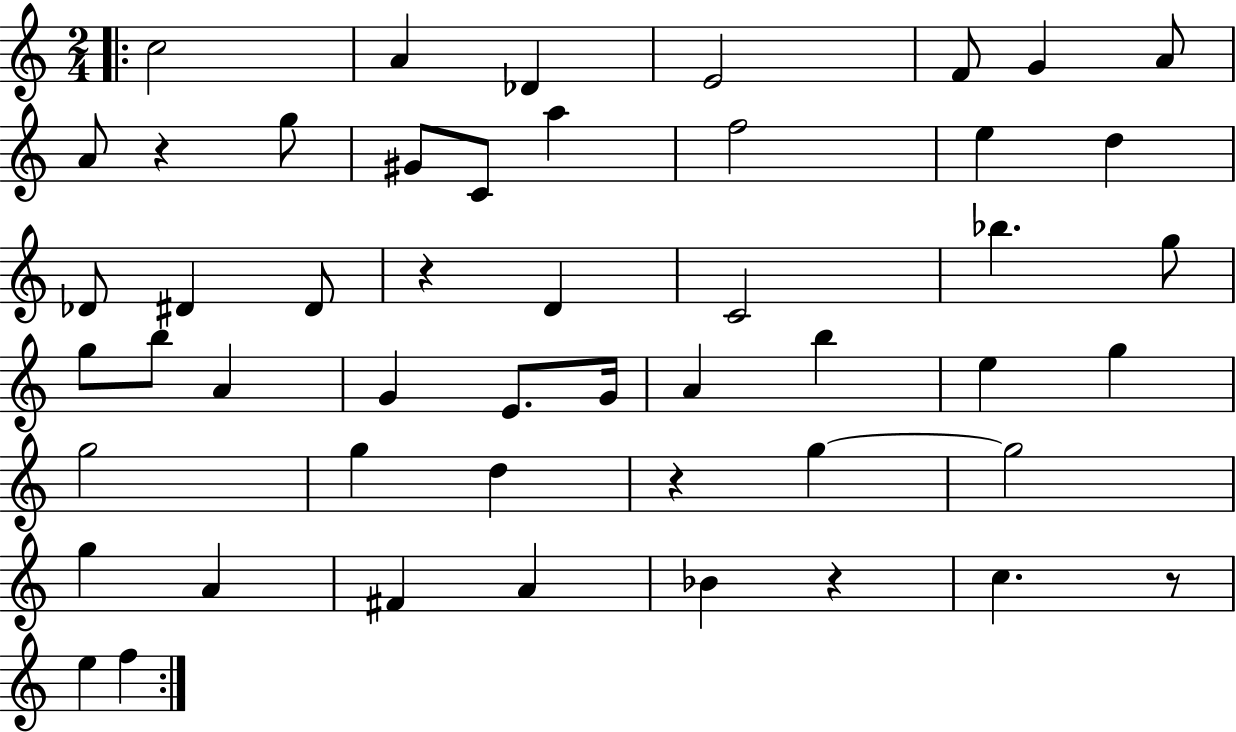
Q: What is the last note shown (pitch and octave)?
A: F5